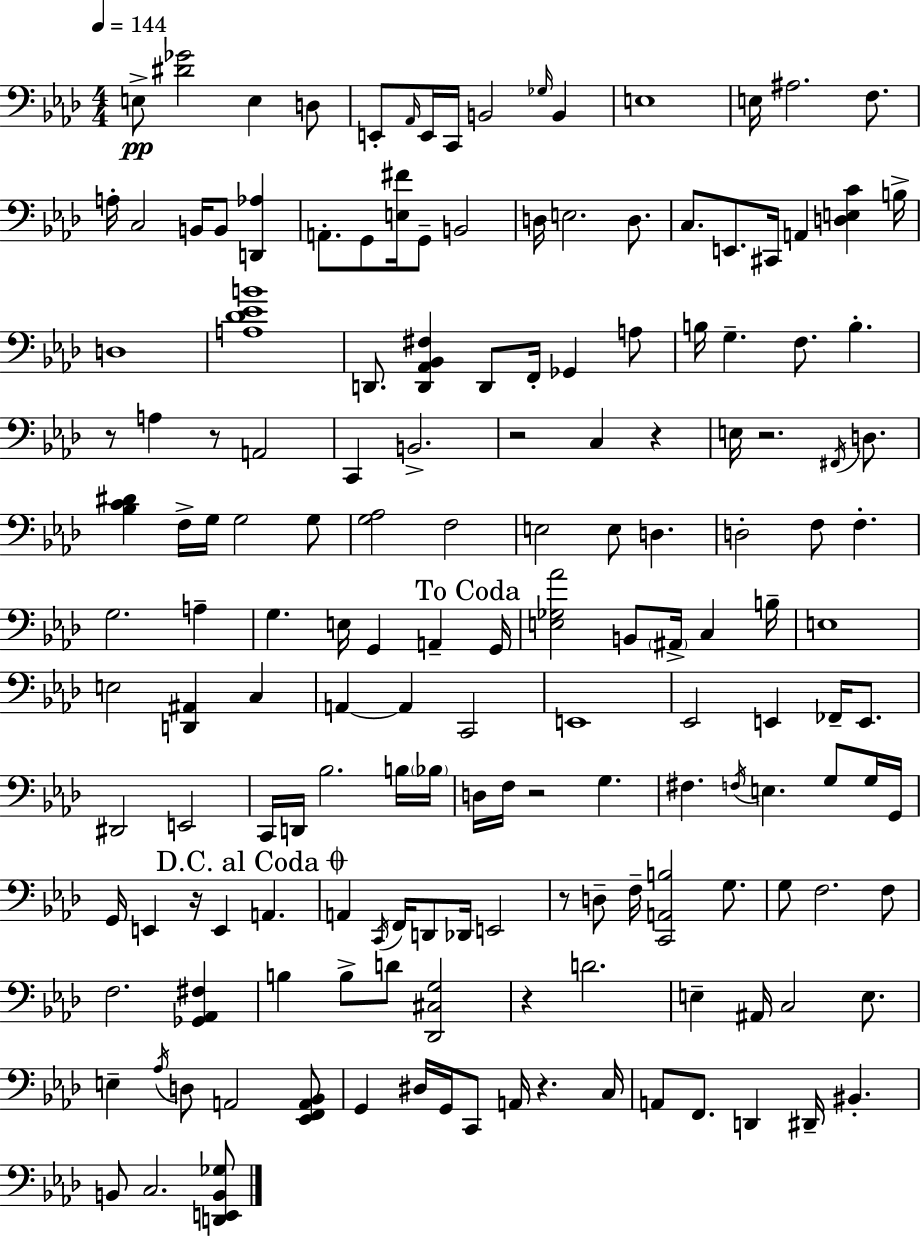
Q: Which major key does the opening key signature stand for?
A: Ab major